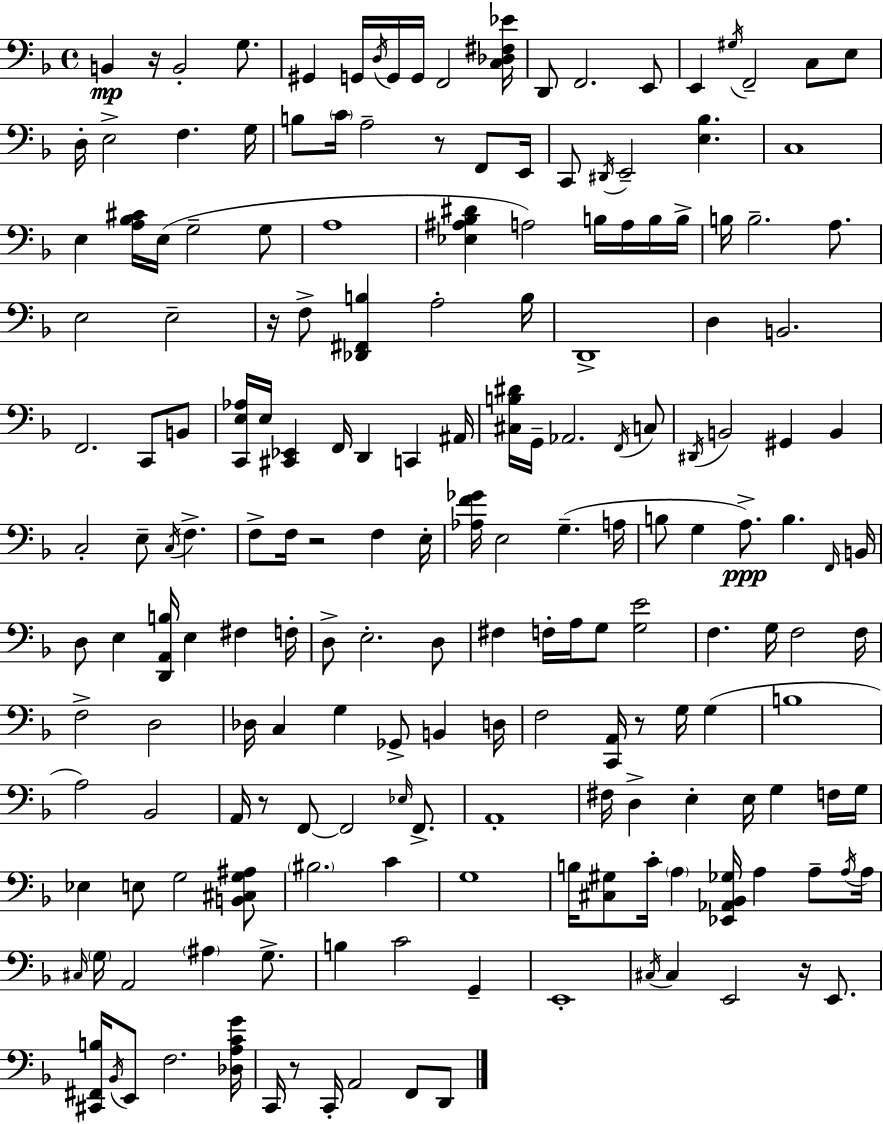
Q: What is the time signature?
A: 4/4